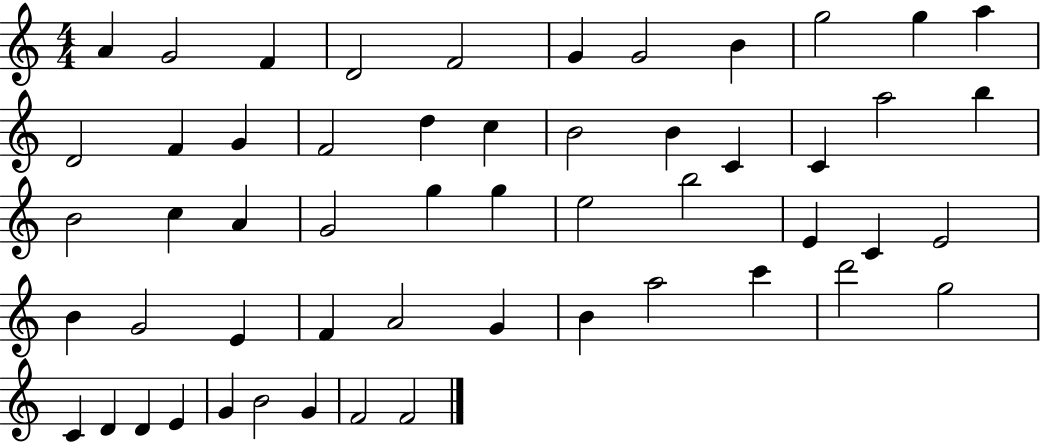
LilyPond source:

{
  \clef treble
  \numericTimeSignature
  \time 4/4
  \key c \major
  a'4 g'2 f'4 | d'2 f'2 | g'4 g'2 b'4 | g''2 g''4 a''4 | \break d'2 f'4 g'4 | f'2 d''4 c''4 | b'2 b'4 c'4 | c'4 a''2 b''4 | \break b'2 c''4 a'4 | g'2 g''4 g''4 | e''2 b''2 | e'4 c'4 e'2 | \break b'4 g'2 e'4 | f'4 a'2 g'4 | b'4 a''2 c'''4 | d'''2 g''2 | \break c'4 d'4 d'4 e'4 | g'4 b'2 g'4 | f'2 f'2 | \bar "|."
}